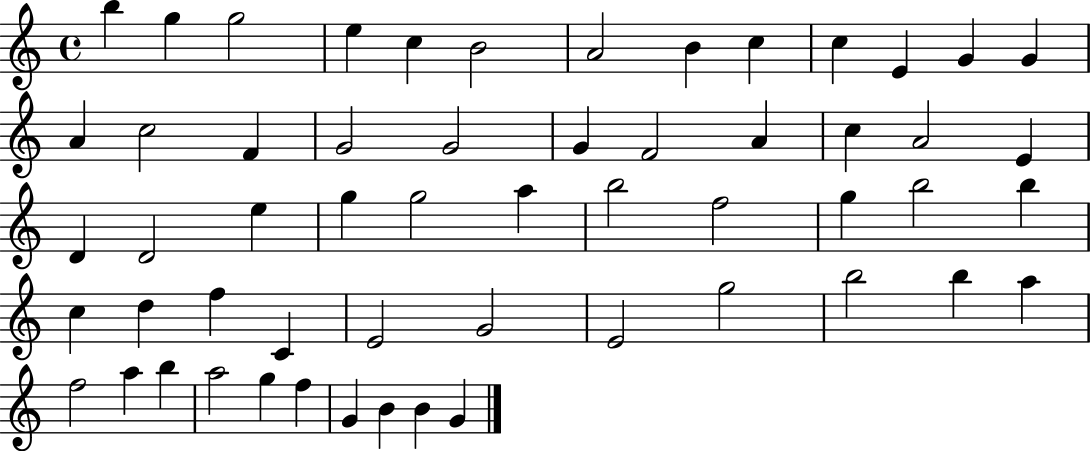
B5/q G5/q G5/h E5/q C5/q B4/h A4/h B4/q C5/q C5/q E4/q G4/q G4/q A4/q C5/h F4/q G4/h G4/h G4/q F4/h A4/q C5/q A4/h E4/q D4/q D4/h E5/q G5/q G5/h A5/q B5/h F5/h G5/q B5/h B5/q C5/q D5/q F5/q C4/q E4/h G4/h E4/h G5/h B5/h B5/q A5/q F5/h A5/q B5/q A5/h G5/q F5/q G4/q B4/q B4/q G4/q